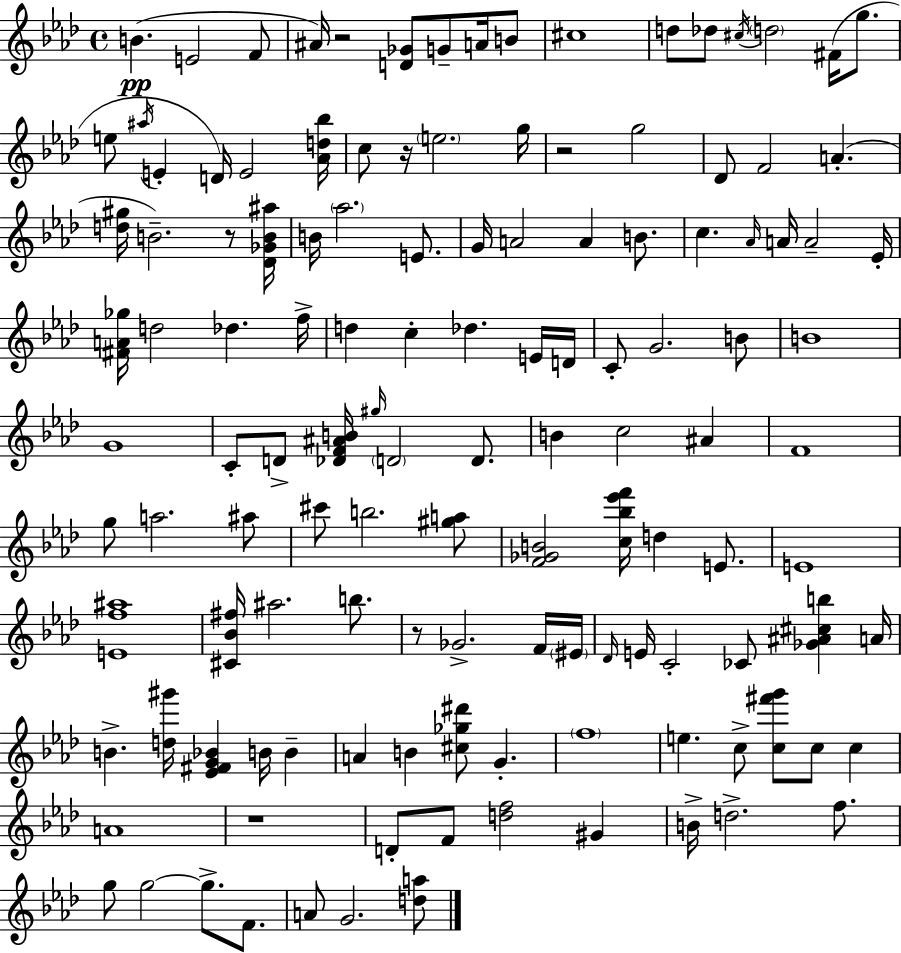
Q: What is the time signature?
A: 4/4